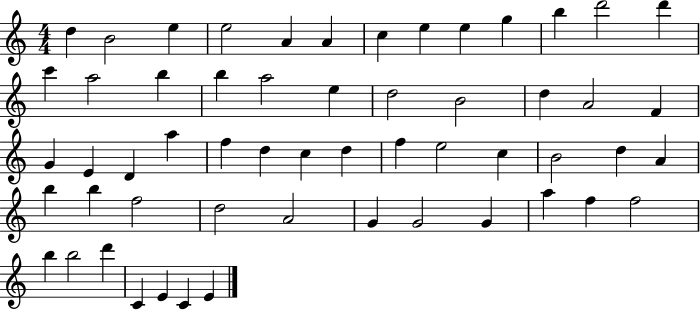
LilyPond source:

{
  \clef treble
  \numericTimeSignature
  \time 4/4
  \key c \major
  d''4 b'2 e''4 | e''2 a'4 a'4 | c''4 e''4 e''4 g''4 | b''4 d'''2 d'''4 | \break c'''4 a''2 b''4 | b''4 a''2 e''4 | d''2 b'2 | d''4 a'2 f'4 | \break g'4 e'4 d'4 a''4 | f''4 d''4 c''4 d''4 | f''4 e''2 c''4 | b'2 d''4 a'4 | \break b''4 b''4 f''2 | d''2 a'2 | g'4 g'2 g'4 | a''4 f''4 f''2 | \break b''4 b''2 d'''4 | c'4 e'4 c'4 e'4 | \bar "|."
}